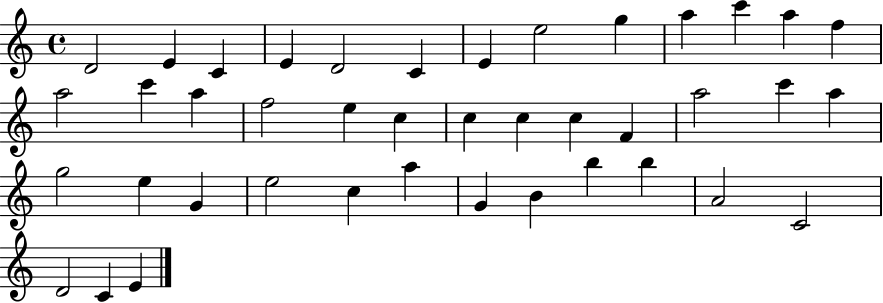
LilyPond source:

{
  \clef treble
  \time 4/4
  \defaultTimeSignature
  \key c \major
  d'2 e'4 c'4 | e'4 d'2 c'4 | e'4 e''2 g''4 | a''4 c'''4 a''4 f''4 | \break a''2 c'''4 a''4 | f''2 e''4 c''4 | c''4 c''4 c''4 f'4 | a''2 c'''4 a''4 | \break g''2 e''4 g'4 | e''2 c''4 a''4 | g'4 b'4 b''4 b''4 | a'2 c'2 | \break d'2 c'4 e'4 | \bar "|."
}